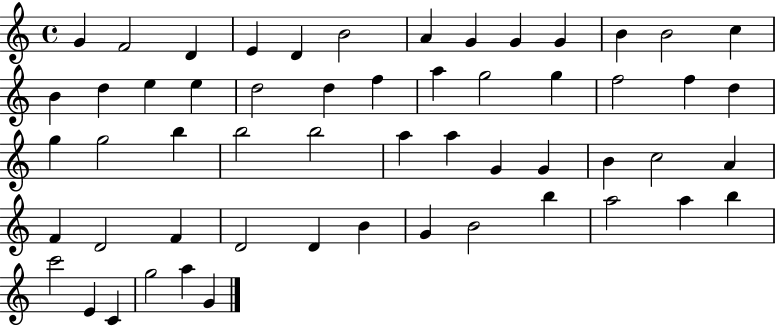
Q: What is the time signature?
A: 4/4